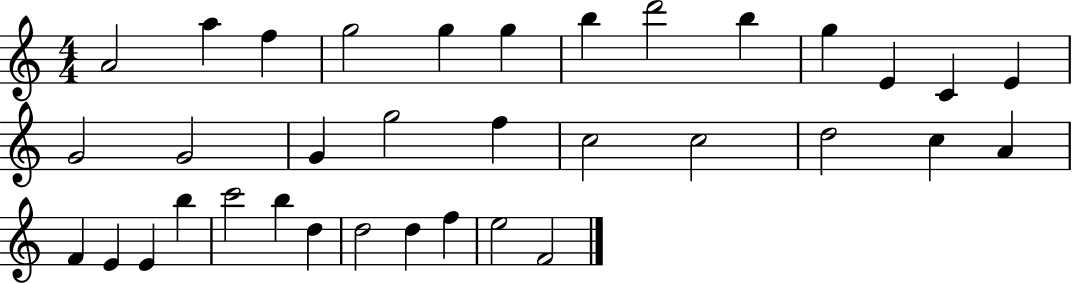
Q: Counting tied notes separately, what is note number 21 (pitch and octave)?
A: D5